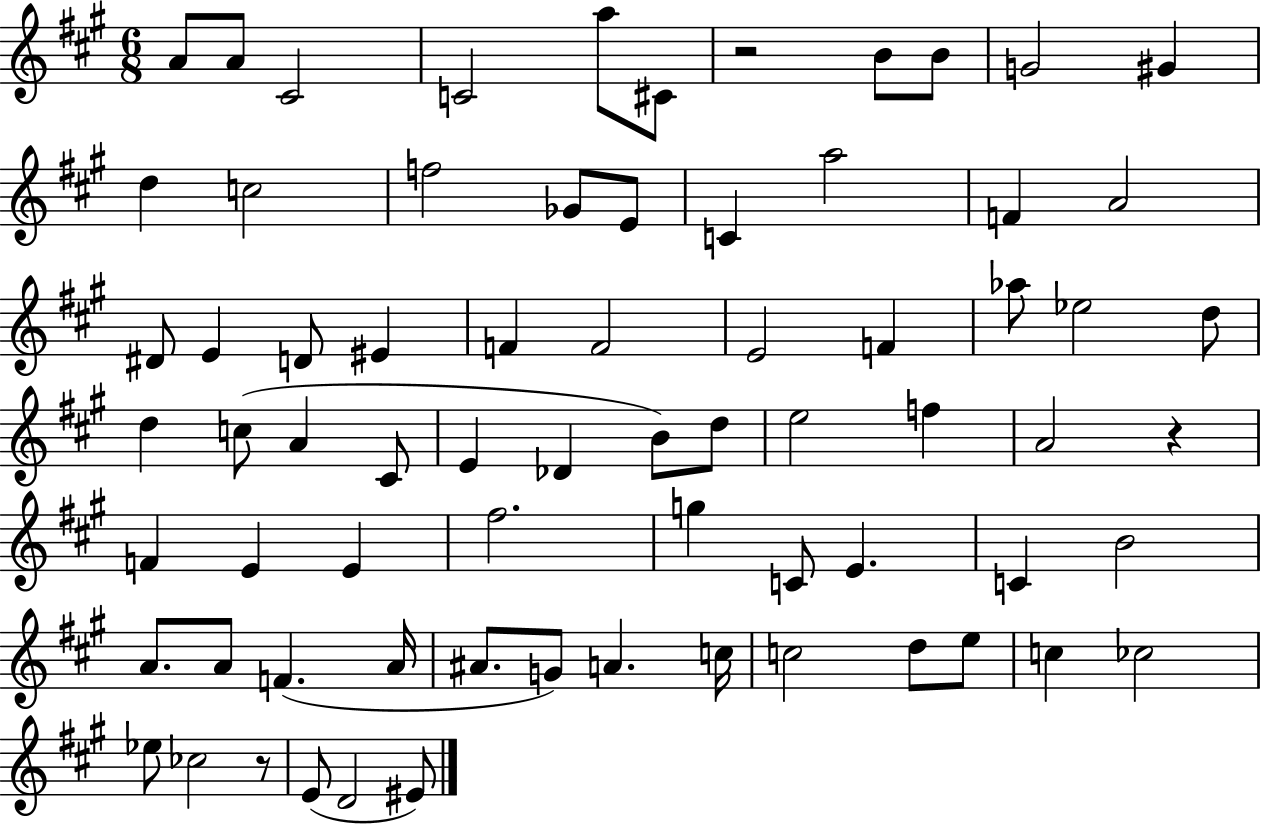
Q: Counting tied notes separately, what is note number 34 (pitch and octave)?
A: C#4